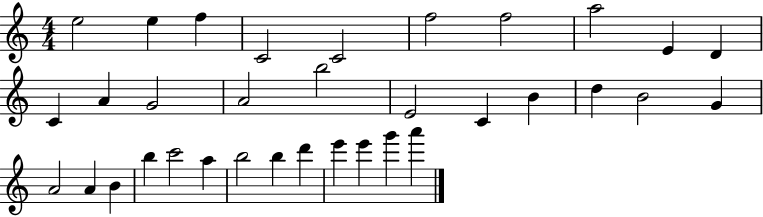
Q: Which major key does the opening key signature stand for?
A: C major